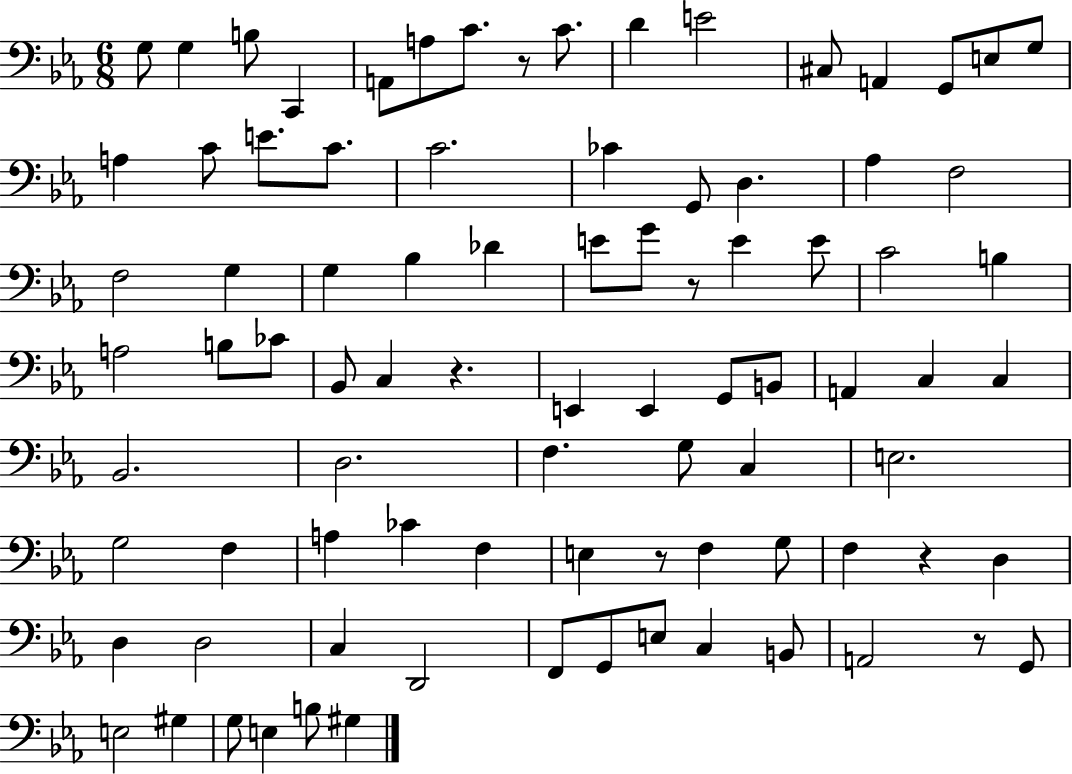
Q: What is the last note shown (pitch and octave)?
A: G#3